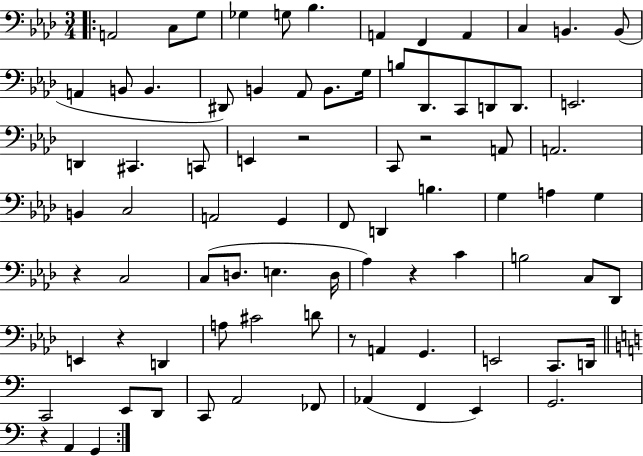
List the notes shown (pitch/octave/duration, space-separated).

A2/h C3/e G3/e Gb3/q G3/e Bb3/q. A2/q F2/q A2/q C3/q B2/q. B2/e A2/q B2/e B2/q. D#2/e B2/q Ab2/e B2/e. G3/s B3/e Db2/e. C2/e D2/e D2/e. E2/h. D2/q C#2/q. C2/e E2/q R/h C2/e R/h A2/e A2/h. B2/q C3/h A2/h G2/q F2/e D2/q B3/q. G3/q A3/q G3/q R/q C3/h C3/e D3/e. E3/q. D3/s Ab3/q R/q C4/q B3/h C3/e Db2/e E2/q R/q D2/q A3/e C#4/h D4/e R/e A2/q G2/q. E2/h C2/e. D2/s C2/h E2/e D2/e C2/e A2/h Fb2/e Ab2/q F2/q E2/q G2/h. R/q A2/q G2/q